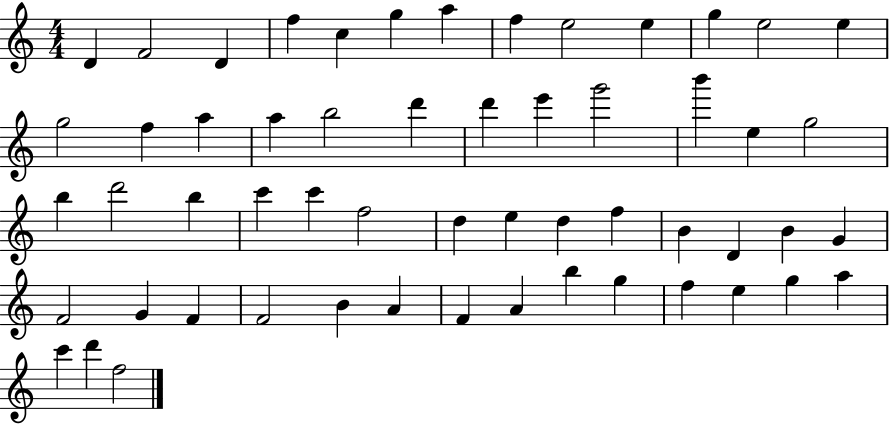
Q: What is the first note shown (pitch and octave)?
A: D4